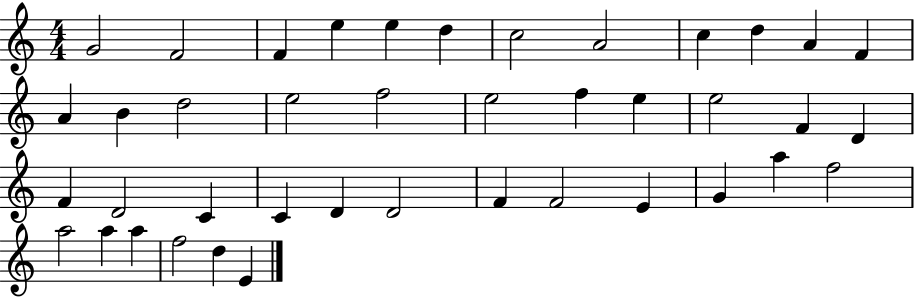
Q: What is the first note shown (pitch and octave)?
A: G4